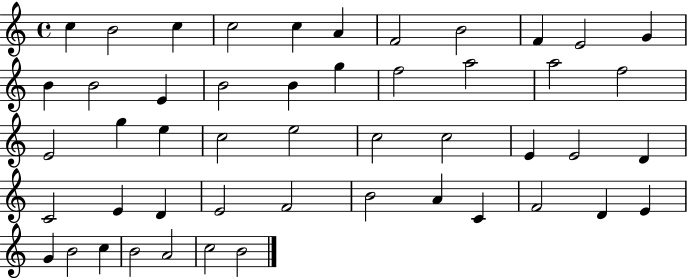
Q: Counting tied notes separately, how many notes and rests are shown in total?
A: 49